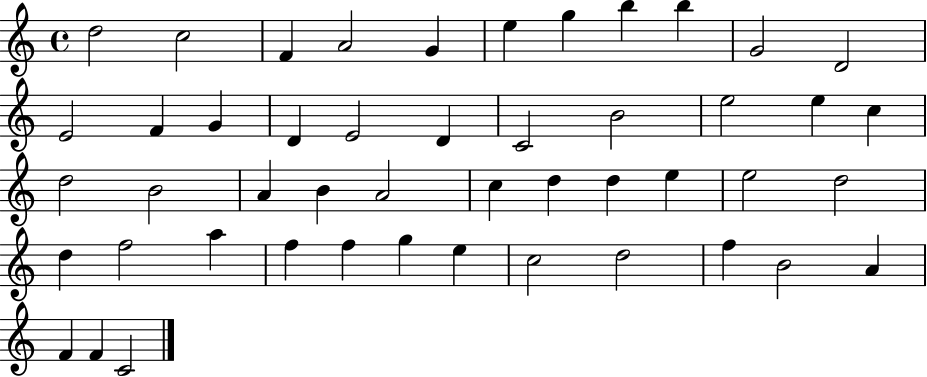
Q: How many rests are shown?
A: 0